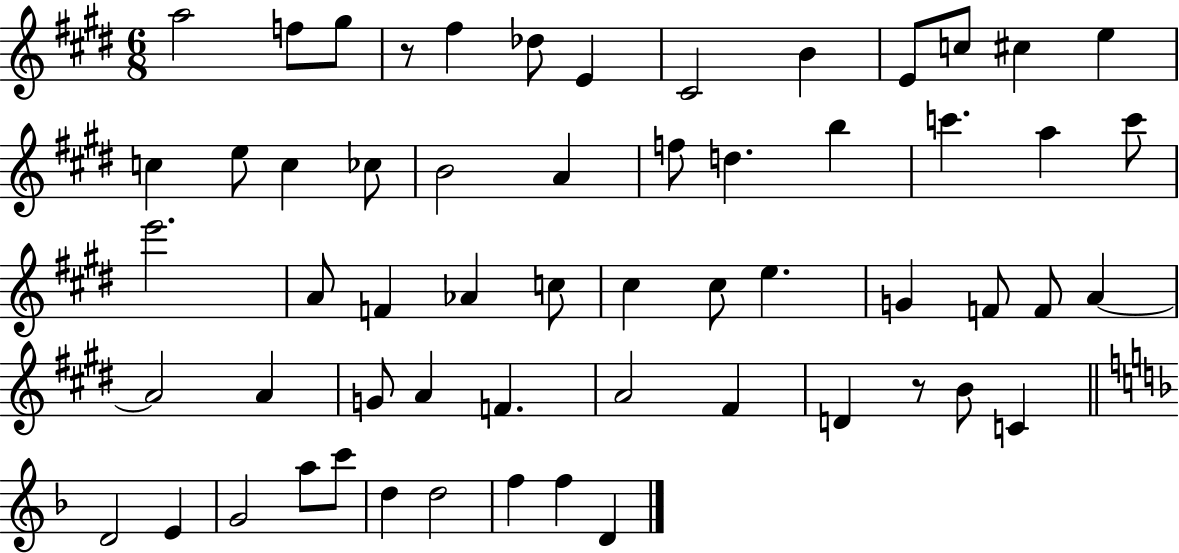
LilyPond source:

{
  \clef treble
  \numericTimeSignature
  \time 6/8
  \key e \major
  a''2 f''8 gis''8 | r8 fis''4 des''8 e'4 | cis'2 b'4 | e'8 c''8 cis''4 e''4 | \break c''4 e''8 c''4 ces''8 | b'2 a'4 | f''8 d''4. b''4 | c'''4. a''4 c'''8 | \break e'''2. | a'8 f'4 aes'4 c''8 | cis''4 cis''8 e''4. | g'4 f'8 f'8 a'4~ | \break a'2 a'4 | g'8 a'4 f'4. | a'2 fis'4 | d'4 r8 b'8 c'4 | \break \bar "||" \break \key f \major d'2 e'4 | g'2 a''8 c'''8 | d''4 d''2 | f''4 f''4 d'4 | \break \bar "|."
}